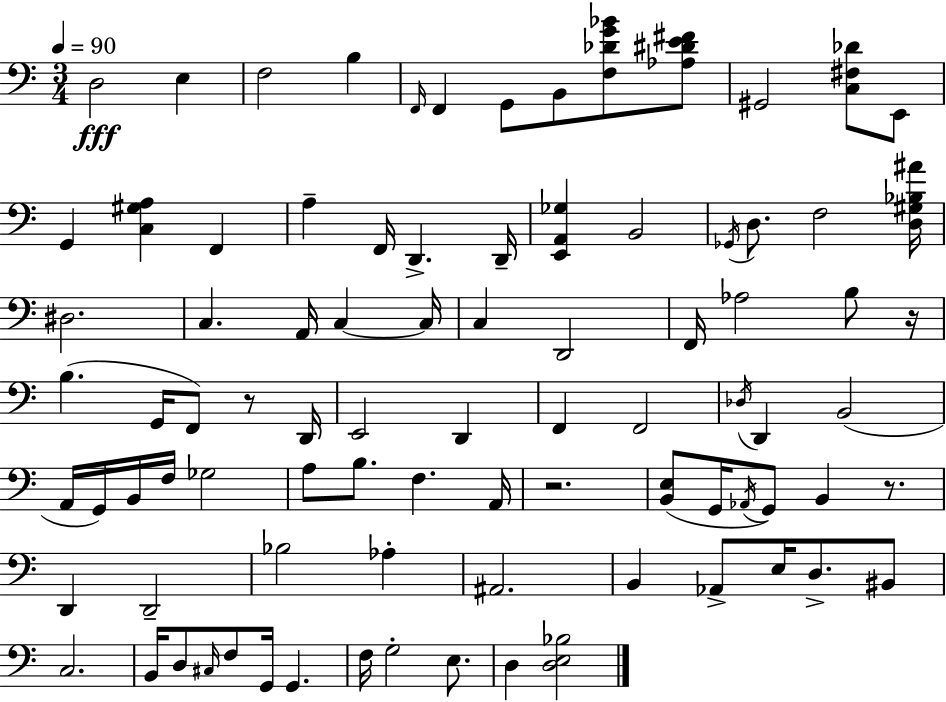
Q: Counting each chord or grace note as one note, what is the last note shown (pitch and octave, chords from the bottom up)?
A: [D3,E3,Bb3]